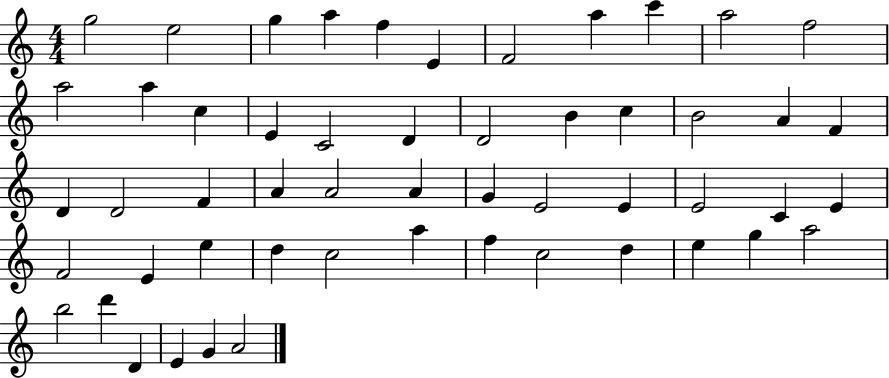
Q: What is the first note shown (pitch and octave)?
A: G5